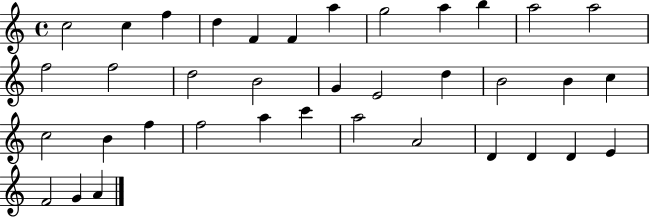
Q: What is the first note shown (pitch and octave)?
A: C5